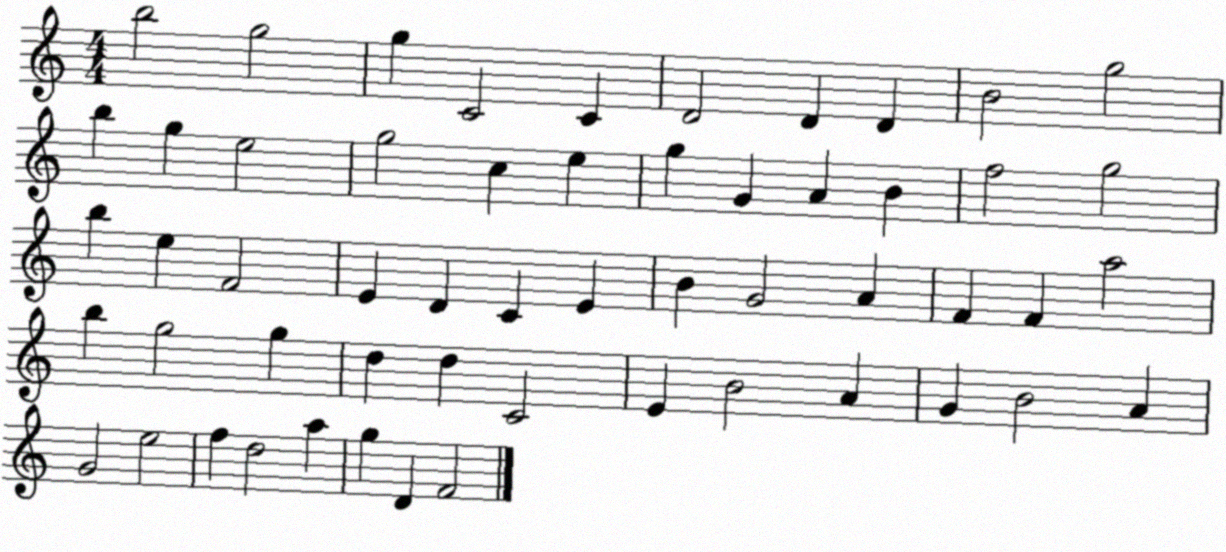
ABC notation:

X:1
T:
M:4/4
L:1/8
K:C
b4 g4 | g2 C4 C2 | D4 D2 D2 | B4 g4 |
b2 g2 e4 | g4 c2 e2 | g2 G2 A2 B2 | f4 g4 |
b2 e2 F4 | E2 D2 C2 E2 | B2 G4 A2 | F2 F2 a4 |
b2 g4 g2 | d2 d2 C4 | E2 B4 A2 | G2 B4 A2 |
G4 e4 | f2 d4 a2 | g2 D2 F4 |]